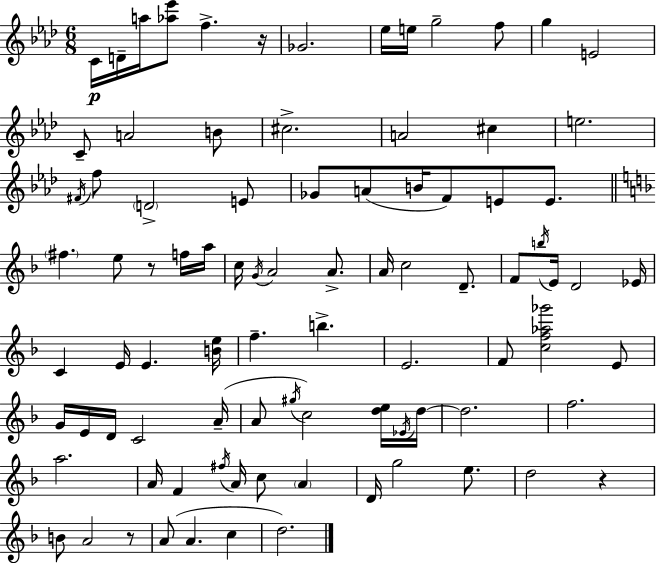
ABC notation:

X:1
T:
M:6/8
L:1/8
K:Ab
!p!C/2 !tenuto!=D/2 =a/2 [_ae'] !accent!f3 z/2 | _G6 | e/2 =e/2 !tenuto!g4 f | g2 =E4 |
!tenuto!C =A4 =B | !accent!^c6 | =A4 ^c2 | =e6 |
{/^F/2} =f !accent!=D4 =E | _G (=A =B/2 F) =E =E3/2 ||
K:Dm
^f3 e z =f/2 a/2 | c/2 {/G/2} A4 !accent!A3/2 | A/2 c4 !tenuto!D3/2 | F {/=b/2} E/2 D4 _E/2 |
C2 E/2 E3 [=Be]/2 | !tenuto!f3 !accent!=b3 | E6 | F [cf_a_g']4 E |
G/2 E/2 D/2 C4 (!tenuto!A/2 | A {/^g/2} c4) [de]/2 {/_E/2} d/2- | d6 | f6 |
a6 | A/2 F2 {/^f/2} A/2 c A2 | D/2 g4 e3/2 | d4 z2 |
=B A4 z | (A A3 c2 | d6) |]